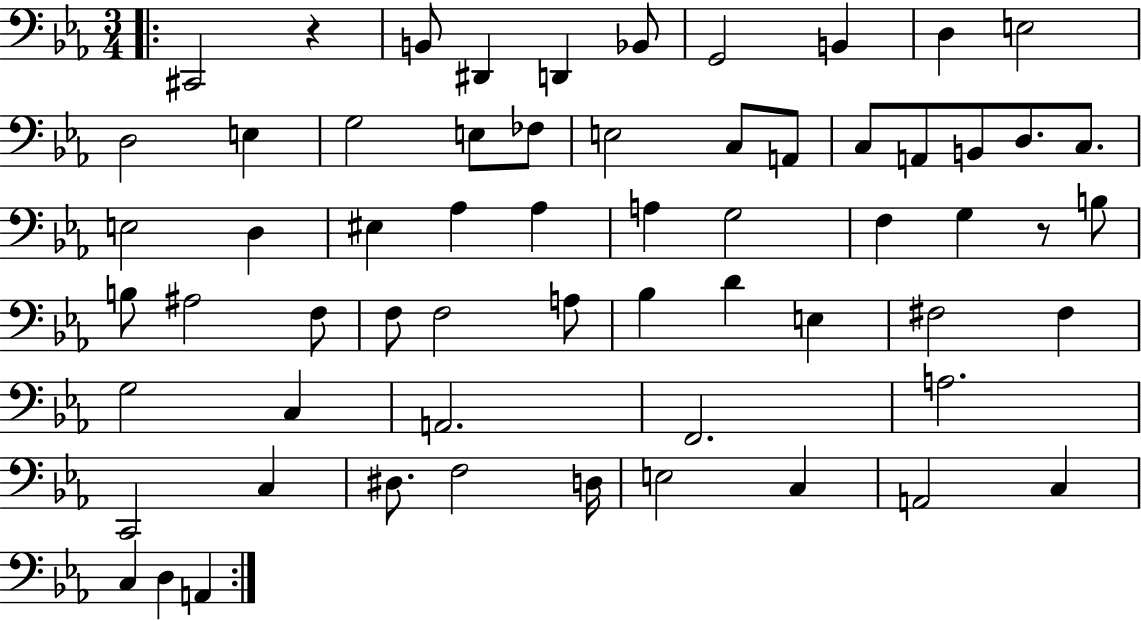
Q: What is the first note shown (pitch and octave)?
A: C#2